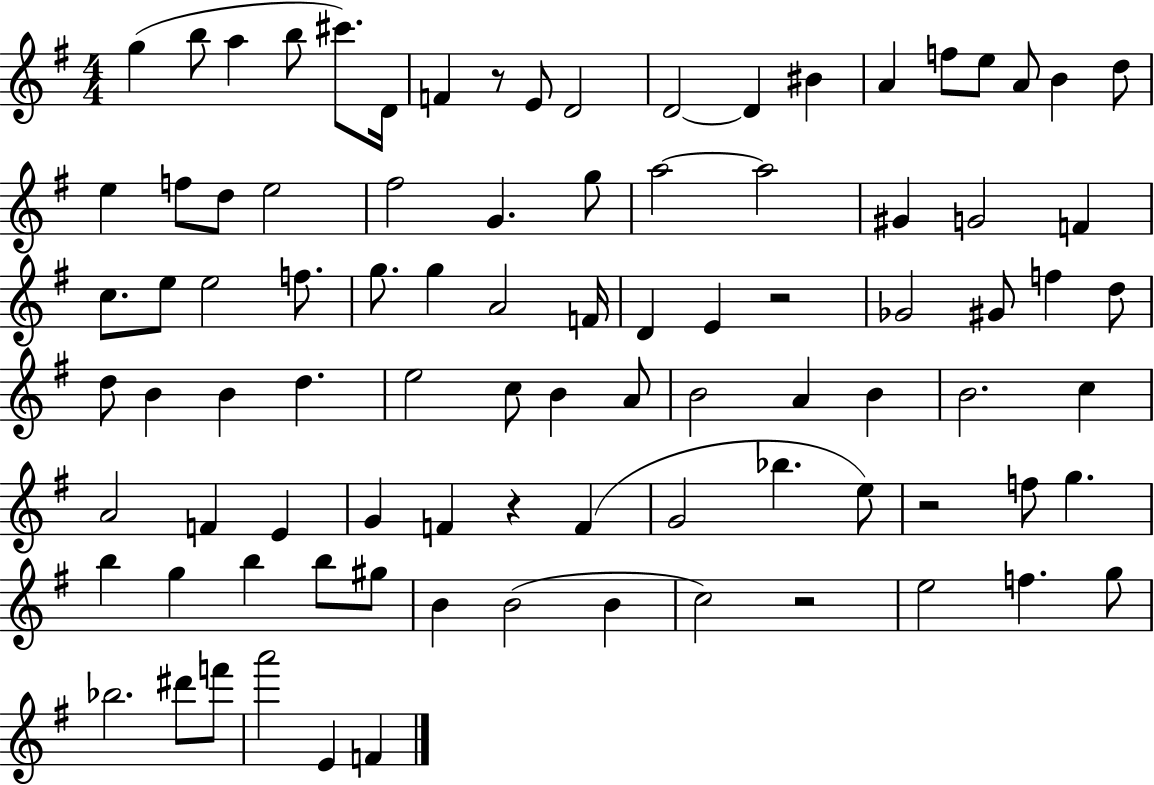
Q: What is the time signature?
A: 4/4